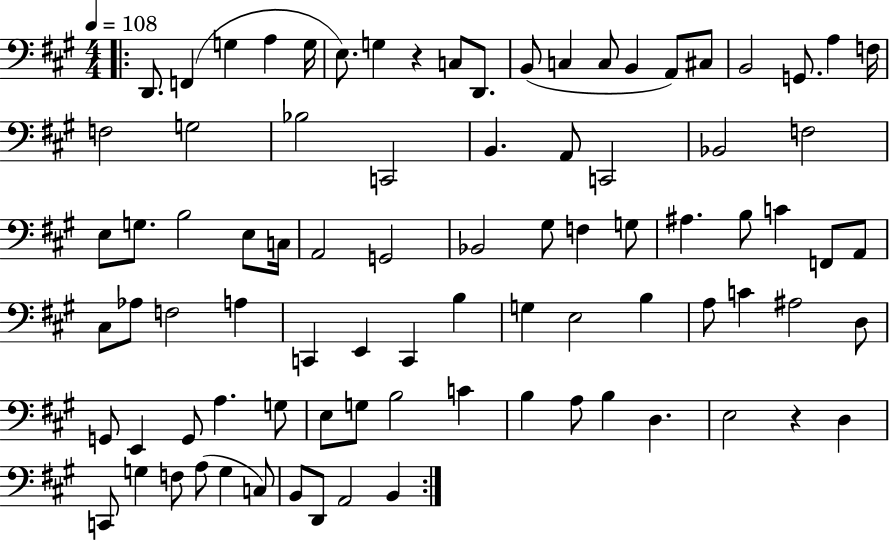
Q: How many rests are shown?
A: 2